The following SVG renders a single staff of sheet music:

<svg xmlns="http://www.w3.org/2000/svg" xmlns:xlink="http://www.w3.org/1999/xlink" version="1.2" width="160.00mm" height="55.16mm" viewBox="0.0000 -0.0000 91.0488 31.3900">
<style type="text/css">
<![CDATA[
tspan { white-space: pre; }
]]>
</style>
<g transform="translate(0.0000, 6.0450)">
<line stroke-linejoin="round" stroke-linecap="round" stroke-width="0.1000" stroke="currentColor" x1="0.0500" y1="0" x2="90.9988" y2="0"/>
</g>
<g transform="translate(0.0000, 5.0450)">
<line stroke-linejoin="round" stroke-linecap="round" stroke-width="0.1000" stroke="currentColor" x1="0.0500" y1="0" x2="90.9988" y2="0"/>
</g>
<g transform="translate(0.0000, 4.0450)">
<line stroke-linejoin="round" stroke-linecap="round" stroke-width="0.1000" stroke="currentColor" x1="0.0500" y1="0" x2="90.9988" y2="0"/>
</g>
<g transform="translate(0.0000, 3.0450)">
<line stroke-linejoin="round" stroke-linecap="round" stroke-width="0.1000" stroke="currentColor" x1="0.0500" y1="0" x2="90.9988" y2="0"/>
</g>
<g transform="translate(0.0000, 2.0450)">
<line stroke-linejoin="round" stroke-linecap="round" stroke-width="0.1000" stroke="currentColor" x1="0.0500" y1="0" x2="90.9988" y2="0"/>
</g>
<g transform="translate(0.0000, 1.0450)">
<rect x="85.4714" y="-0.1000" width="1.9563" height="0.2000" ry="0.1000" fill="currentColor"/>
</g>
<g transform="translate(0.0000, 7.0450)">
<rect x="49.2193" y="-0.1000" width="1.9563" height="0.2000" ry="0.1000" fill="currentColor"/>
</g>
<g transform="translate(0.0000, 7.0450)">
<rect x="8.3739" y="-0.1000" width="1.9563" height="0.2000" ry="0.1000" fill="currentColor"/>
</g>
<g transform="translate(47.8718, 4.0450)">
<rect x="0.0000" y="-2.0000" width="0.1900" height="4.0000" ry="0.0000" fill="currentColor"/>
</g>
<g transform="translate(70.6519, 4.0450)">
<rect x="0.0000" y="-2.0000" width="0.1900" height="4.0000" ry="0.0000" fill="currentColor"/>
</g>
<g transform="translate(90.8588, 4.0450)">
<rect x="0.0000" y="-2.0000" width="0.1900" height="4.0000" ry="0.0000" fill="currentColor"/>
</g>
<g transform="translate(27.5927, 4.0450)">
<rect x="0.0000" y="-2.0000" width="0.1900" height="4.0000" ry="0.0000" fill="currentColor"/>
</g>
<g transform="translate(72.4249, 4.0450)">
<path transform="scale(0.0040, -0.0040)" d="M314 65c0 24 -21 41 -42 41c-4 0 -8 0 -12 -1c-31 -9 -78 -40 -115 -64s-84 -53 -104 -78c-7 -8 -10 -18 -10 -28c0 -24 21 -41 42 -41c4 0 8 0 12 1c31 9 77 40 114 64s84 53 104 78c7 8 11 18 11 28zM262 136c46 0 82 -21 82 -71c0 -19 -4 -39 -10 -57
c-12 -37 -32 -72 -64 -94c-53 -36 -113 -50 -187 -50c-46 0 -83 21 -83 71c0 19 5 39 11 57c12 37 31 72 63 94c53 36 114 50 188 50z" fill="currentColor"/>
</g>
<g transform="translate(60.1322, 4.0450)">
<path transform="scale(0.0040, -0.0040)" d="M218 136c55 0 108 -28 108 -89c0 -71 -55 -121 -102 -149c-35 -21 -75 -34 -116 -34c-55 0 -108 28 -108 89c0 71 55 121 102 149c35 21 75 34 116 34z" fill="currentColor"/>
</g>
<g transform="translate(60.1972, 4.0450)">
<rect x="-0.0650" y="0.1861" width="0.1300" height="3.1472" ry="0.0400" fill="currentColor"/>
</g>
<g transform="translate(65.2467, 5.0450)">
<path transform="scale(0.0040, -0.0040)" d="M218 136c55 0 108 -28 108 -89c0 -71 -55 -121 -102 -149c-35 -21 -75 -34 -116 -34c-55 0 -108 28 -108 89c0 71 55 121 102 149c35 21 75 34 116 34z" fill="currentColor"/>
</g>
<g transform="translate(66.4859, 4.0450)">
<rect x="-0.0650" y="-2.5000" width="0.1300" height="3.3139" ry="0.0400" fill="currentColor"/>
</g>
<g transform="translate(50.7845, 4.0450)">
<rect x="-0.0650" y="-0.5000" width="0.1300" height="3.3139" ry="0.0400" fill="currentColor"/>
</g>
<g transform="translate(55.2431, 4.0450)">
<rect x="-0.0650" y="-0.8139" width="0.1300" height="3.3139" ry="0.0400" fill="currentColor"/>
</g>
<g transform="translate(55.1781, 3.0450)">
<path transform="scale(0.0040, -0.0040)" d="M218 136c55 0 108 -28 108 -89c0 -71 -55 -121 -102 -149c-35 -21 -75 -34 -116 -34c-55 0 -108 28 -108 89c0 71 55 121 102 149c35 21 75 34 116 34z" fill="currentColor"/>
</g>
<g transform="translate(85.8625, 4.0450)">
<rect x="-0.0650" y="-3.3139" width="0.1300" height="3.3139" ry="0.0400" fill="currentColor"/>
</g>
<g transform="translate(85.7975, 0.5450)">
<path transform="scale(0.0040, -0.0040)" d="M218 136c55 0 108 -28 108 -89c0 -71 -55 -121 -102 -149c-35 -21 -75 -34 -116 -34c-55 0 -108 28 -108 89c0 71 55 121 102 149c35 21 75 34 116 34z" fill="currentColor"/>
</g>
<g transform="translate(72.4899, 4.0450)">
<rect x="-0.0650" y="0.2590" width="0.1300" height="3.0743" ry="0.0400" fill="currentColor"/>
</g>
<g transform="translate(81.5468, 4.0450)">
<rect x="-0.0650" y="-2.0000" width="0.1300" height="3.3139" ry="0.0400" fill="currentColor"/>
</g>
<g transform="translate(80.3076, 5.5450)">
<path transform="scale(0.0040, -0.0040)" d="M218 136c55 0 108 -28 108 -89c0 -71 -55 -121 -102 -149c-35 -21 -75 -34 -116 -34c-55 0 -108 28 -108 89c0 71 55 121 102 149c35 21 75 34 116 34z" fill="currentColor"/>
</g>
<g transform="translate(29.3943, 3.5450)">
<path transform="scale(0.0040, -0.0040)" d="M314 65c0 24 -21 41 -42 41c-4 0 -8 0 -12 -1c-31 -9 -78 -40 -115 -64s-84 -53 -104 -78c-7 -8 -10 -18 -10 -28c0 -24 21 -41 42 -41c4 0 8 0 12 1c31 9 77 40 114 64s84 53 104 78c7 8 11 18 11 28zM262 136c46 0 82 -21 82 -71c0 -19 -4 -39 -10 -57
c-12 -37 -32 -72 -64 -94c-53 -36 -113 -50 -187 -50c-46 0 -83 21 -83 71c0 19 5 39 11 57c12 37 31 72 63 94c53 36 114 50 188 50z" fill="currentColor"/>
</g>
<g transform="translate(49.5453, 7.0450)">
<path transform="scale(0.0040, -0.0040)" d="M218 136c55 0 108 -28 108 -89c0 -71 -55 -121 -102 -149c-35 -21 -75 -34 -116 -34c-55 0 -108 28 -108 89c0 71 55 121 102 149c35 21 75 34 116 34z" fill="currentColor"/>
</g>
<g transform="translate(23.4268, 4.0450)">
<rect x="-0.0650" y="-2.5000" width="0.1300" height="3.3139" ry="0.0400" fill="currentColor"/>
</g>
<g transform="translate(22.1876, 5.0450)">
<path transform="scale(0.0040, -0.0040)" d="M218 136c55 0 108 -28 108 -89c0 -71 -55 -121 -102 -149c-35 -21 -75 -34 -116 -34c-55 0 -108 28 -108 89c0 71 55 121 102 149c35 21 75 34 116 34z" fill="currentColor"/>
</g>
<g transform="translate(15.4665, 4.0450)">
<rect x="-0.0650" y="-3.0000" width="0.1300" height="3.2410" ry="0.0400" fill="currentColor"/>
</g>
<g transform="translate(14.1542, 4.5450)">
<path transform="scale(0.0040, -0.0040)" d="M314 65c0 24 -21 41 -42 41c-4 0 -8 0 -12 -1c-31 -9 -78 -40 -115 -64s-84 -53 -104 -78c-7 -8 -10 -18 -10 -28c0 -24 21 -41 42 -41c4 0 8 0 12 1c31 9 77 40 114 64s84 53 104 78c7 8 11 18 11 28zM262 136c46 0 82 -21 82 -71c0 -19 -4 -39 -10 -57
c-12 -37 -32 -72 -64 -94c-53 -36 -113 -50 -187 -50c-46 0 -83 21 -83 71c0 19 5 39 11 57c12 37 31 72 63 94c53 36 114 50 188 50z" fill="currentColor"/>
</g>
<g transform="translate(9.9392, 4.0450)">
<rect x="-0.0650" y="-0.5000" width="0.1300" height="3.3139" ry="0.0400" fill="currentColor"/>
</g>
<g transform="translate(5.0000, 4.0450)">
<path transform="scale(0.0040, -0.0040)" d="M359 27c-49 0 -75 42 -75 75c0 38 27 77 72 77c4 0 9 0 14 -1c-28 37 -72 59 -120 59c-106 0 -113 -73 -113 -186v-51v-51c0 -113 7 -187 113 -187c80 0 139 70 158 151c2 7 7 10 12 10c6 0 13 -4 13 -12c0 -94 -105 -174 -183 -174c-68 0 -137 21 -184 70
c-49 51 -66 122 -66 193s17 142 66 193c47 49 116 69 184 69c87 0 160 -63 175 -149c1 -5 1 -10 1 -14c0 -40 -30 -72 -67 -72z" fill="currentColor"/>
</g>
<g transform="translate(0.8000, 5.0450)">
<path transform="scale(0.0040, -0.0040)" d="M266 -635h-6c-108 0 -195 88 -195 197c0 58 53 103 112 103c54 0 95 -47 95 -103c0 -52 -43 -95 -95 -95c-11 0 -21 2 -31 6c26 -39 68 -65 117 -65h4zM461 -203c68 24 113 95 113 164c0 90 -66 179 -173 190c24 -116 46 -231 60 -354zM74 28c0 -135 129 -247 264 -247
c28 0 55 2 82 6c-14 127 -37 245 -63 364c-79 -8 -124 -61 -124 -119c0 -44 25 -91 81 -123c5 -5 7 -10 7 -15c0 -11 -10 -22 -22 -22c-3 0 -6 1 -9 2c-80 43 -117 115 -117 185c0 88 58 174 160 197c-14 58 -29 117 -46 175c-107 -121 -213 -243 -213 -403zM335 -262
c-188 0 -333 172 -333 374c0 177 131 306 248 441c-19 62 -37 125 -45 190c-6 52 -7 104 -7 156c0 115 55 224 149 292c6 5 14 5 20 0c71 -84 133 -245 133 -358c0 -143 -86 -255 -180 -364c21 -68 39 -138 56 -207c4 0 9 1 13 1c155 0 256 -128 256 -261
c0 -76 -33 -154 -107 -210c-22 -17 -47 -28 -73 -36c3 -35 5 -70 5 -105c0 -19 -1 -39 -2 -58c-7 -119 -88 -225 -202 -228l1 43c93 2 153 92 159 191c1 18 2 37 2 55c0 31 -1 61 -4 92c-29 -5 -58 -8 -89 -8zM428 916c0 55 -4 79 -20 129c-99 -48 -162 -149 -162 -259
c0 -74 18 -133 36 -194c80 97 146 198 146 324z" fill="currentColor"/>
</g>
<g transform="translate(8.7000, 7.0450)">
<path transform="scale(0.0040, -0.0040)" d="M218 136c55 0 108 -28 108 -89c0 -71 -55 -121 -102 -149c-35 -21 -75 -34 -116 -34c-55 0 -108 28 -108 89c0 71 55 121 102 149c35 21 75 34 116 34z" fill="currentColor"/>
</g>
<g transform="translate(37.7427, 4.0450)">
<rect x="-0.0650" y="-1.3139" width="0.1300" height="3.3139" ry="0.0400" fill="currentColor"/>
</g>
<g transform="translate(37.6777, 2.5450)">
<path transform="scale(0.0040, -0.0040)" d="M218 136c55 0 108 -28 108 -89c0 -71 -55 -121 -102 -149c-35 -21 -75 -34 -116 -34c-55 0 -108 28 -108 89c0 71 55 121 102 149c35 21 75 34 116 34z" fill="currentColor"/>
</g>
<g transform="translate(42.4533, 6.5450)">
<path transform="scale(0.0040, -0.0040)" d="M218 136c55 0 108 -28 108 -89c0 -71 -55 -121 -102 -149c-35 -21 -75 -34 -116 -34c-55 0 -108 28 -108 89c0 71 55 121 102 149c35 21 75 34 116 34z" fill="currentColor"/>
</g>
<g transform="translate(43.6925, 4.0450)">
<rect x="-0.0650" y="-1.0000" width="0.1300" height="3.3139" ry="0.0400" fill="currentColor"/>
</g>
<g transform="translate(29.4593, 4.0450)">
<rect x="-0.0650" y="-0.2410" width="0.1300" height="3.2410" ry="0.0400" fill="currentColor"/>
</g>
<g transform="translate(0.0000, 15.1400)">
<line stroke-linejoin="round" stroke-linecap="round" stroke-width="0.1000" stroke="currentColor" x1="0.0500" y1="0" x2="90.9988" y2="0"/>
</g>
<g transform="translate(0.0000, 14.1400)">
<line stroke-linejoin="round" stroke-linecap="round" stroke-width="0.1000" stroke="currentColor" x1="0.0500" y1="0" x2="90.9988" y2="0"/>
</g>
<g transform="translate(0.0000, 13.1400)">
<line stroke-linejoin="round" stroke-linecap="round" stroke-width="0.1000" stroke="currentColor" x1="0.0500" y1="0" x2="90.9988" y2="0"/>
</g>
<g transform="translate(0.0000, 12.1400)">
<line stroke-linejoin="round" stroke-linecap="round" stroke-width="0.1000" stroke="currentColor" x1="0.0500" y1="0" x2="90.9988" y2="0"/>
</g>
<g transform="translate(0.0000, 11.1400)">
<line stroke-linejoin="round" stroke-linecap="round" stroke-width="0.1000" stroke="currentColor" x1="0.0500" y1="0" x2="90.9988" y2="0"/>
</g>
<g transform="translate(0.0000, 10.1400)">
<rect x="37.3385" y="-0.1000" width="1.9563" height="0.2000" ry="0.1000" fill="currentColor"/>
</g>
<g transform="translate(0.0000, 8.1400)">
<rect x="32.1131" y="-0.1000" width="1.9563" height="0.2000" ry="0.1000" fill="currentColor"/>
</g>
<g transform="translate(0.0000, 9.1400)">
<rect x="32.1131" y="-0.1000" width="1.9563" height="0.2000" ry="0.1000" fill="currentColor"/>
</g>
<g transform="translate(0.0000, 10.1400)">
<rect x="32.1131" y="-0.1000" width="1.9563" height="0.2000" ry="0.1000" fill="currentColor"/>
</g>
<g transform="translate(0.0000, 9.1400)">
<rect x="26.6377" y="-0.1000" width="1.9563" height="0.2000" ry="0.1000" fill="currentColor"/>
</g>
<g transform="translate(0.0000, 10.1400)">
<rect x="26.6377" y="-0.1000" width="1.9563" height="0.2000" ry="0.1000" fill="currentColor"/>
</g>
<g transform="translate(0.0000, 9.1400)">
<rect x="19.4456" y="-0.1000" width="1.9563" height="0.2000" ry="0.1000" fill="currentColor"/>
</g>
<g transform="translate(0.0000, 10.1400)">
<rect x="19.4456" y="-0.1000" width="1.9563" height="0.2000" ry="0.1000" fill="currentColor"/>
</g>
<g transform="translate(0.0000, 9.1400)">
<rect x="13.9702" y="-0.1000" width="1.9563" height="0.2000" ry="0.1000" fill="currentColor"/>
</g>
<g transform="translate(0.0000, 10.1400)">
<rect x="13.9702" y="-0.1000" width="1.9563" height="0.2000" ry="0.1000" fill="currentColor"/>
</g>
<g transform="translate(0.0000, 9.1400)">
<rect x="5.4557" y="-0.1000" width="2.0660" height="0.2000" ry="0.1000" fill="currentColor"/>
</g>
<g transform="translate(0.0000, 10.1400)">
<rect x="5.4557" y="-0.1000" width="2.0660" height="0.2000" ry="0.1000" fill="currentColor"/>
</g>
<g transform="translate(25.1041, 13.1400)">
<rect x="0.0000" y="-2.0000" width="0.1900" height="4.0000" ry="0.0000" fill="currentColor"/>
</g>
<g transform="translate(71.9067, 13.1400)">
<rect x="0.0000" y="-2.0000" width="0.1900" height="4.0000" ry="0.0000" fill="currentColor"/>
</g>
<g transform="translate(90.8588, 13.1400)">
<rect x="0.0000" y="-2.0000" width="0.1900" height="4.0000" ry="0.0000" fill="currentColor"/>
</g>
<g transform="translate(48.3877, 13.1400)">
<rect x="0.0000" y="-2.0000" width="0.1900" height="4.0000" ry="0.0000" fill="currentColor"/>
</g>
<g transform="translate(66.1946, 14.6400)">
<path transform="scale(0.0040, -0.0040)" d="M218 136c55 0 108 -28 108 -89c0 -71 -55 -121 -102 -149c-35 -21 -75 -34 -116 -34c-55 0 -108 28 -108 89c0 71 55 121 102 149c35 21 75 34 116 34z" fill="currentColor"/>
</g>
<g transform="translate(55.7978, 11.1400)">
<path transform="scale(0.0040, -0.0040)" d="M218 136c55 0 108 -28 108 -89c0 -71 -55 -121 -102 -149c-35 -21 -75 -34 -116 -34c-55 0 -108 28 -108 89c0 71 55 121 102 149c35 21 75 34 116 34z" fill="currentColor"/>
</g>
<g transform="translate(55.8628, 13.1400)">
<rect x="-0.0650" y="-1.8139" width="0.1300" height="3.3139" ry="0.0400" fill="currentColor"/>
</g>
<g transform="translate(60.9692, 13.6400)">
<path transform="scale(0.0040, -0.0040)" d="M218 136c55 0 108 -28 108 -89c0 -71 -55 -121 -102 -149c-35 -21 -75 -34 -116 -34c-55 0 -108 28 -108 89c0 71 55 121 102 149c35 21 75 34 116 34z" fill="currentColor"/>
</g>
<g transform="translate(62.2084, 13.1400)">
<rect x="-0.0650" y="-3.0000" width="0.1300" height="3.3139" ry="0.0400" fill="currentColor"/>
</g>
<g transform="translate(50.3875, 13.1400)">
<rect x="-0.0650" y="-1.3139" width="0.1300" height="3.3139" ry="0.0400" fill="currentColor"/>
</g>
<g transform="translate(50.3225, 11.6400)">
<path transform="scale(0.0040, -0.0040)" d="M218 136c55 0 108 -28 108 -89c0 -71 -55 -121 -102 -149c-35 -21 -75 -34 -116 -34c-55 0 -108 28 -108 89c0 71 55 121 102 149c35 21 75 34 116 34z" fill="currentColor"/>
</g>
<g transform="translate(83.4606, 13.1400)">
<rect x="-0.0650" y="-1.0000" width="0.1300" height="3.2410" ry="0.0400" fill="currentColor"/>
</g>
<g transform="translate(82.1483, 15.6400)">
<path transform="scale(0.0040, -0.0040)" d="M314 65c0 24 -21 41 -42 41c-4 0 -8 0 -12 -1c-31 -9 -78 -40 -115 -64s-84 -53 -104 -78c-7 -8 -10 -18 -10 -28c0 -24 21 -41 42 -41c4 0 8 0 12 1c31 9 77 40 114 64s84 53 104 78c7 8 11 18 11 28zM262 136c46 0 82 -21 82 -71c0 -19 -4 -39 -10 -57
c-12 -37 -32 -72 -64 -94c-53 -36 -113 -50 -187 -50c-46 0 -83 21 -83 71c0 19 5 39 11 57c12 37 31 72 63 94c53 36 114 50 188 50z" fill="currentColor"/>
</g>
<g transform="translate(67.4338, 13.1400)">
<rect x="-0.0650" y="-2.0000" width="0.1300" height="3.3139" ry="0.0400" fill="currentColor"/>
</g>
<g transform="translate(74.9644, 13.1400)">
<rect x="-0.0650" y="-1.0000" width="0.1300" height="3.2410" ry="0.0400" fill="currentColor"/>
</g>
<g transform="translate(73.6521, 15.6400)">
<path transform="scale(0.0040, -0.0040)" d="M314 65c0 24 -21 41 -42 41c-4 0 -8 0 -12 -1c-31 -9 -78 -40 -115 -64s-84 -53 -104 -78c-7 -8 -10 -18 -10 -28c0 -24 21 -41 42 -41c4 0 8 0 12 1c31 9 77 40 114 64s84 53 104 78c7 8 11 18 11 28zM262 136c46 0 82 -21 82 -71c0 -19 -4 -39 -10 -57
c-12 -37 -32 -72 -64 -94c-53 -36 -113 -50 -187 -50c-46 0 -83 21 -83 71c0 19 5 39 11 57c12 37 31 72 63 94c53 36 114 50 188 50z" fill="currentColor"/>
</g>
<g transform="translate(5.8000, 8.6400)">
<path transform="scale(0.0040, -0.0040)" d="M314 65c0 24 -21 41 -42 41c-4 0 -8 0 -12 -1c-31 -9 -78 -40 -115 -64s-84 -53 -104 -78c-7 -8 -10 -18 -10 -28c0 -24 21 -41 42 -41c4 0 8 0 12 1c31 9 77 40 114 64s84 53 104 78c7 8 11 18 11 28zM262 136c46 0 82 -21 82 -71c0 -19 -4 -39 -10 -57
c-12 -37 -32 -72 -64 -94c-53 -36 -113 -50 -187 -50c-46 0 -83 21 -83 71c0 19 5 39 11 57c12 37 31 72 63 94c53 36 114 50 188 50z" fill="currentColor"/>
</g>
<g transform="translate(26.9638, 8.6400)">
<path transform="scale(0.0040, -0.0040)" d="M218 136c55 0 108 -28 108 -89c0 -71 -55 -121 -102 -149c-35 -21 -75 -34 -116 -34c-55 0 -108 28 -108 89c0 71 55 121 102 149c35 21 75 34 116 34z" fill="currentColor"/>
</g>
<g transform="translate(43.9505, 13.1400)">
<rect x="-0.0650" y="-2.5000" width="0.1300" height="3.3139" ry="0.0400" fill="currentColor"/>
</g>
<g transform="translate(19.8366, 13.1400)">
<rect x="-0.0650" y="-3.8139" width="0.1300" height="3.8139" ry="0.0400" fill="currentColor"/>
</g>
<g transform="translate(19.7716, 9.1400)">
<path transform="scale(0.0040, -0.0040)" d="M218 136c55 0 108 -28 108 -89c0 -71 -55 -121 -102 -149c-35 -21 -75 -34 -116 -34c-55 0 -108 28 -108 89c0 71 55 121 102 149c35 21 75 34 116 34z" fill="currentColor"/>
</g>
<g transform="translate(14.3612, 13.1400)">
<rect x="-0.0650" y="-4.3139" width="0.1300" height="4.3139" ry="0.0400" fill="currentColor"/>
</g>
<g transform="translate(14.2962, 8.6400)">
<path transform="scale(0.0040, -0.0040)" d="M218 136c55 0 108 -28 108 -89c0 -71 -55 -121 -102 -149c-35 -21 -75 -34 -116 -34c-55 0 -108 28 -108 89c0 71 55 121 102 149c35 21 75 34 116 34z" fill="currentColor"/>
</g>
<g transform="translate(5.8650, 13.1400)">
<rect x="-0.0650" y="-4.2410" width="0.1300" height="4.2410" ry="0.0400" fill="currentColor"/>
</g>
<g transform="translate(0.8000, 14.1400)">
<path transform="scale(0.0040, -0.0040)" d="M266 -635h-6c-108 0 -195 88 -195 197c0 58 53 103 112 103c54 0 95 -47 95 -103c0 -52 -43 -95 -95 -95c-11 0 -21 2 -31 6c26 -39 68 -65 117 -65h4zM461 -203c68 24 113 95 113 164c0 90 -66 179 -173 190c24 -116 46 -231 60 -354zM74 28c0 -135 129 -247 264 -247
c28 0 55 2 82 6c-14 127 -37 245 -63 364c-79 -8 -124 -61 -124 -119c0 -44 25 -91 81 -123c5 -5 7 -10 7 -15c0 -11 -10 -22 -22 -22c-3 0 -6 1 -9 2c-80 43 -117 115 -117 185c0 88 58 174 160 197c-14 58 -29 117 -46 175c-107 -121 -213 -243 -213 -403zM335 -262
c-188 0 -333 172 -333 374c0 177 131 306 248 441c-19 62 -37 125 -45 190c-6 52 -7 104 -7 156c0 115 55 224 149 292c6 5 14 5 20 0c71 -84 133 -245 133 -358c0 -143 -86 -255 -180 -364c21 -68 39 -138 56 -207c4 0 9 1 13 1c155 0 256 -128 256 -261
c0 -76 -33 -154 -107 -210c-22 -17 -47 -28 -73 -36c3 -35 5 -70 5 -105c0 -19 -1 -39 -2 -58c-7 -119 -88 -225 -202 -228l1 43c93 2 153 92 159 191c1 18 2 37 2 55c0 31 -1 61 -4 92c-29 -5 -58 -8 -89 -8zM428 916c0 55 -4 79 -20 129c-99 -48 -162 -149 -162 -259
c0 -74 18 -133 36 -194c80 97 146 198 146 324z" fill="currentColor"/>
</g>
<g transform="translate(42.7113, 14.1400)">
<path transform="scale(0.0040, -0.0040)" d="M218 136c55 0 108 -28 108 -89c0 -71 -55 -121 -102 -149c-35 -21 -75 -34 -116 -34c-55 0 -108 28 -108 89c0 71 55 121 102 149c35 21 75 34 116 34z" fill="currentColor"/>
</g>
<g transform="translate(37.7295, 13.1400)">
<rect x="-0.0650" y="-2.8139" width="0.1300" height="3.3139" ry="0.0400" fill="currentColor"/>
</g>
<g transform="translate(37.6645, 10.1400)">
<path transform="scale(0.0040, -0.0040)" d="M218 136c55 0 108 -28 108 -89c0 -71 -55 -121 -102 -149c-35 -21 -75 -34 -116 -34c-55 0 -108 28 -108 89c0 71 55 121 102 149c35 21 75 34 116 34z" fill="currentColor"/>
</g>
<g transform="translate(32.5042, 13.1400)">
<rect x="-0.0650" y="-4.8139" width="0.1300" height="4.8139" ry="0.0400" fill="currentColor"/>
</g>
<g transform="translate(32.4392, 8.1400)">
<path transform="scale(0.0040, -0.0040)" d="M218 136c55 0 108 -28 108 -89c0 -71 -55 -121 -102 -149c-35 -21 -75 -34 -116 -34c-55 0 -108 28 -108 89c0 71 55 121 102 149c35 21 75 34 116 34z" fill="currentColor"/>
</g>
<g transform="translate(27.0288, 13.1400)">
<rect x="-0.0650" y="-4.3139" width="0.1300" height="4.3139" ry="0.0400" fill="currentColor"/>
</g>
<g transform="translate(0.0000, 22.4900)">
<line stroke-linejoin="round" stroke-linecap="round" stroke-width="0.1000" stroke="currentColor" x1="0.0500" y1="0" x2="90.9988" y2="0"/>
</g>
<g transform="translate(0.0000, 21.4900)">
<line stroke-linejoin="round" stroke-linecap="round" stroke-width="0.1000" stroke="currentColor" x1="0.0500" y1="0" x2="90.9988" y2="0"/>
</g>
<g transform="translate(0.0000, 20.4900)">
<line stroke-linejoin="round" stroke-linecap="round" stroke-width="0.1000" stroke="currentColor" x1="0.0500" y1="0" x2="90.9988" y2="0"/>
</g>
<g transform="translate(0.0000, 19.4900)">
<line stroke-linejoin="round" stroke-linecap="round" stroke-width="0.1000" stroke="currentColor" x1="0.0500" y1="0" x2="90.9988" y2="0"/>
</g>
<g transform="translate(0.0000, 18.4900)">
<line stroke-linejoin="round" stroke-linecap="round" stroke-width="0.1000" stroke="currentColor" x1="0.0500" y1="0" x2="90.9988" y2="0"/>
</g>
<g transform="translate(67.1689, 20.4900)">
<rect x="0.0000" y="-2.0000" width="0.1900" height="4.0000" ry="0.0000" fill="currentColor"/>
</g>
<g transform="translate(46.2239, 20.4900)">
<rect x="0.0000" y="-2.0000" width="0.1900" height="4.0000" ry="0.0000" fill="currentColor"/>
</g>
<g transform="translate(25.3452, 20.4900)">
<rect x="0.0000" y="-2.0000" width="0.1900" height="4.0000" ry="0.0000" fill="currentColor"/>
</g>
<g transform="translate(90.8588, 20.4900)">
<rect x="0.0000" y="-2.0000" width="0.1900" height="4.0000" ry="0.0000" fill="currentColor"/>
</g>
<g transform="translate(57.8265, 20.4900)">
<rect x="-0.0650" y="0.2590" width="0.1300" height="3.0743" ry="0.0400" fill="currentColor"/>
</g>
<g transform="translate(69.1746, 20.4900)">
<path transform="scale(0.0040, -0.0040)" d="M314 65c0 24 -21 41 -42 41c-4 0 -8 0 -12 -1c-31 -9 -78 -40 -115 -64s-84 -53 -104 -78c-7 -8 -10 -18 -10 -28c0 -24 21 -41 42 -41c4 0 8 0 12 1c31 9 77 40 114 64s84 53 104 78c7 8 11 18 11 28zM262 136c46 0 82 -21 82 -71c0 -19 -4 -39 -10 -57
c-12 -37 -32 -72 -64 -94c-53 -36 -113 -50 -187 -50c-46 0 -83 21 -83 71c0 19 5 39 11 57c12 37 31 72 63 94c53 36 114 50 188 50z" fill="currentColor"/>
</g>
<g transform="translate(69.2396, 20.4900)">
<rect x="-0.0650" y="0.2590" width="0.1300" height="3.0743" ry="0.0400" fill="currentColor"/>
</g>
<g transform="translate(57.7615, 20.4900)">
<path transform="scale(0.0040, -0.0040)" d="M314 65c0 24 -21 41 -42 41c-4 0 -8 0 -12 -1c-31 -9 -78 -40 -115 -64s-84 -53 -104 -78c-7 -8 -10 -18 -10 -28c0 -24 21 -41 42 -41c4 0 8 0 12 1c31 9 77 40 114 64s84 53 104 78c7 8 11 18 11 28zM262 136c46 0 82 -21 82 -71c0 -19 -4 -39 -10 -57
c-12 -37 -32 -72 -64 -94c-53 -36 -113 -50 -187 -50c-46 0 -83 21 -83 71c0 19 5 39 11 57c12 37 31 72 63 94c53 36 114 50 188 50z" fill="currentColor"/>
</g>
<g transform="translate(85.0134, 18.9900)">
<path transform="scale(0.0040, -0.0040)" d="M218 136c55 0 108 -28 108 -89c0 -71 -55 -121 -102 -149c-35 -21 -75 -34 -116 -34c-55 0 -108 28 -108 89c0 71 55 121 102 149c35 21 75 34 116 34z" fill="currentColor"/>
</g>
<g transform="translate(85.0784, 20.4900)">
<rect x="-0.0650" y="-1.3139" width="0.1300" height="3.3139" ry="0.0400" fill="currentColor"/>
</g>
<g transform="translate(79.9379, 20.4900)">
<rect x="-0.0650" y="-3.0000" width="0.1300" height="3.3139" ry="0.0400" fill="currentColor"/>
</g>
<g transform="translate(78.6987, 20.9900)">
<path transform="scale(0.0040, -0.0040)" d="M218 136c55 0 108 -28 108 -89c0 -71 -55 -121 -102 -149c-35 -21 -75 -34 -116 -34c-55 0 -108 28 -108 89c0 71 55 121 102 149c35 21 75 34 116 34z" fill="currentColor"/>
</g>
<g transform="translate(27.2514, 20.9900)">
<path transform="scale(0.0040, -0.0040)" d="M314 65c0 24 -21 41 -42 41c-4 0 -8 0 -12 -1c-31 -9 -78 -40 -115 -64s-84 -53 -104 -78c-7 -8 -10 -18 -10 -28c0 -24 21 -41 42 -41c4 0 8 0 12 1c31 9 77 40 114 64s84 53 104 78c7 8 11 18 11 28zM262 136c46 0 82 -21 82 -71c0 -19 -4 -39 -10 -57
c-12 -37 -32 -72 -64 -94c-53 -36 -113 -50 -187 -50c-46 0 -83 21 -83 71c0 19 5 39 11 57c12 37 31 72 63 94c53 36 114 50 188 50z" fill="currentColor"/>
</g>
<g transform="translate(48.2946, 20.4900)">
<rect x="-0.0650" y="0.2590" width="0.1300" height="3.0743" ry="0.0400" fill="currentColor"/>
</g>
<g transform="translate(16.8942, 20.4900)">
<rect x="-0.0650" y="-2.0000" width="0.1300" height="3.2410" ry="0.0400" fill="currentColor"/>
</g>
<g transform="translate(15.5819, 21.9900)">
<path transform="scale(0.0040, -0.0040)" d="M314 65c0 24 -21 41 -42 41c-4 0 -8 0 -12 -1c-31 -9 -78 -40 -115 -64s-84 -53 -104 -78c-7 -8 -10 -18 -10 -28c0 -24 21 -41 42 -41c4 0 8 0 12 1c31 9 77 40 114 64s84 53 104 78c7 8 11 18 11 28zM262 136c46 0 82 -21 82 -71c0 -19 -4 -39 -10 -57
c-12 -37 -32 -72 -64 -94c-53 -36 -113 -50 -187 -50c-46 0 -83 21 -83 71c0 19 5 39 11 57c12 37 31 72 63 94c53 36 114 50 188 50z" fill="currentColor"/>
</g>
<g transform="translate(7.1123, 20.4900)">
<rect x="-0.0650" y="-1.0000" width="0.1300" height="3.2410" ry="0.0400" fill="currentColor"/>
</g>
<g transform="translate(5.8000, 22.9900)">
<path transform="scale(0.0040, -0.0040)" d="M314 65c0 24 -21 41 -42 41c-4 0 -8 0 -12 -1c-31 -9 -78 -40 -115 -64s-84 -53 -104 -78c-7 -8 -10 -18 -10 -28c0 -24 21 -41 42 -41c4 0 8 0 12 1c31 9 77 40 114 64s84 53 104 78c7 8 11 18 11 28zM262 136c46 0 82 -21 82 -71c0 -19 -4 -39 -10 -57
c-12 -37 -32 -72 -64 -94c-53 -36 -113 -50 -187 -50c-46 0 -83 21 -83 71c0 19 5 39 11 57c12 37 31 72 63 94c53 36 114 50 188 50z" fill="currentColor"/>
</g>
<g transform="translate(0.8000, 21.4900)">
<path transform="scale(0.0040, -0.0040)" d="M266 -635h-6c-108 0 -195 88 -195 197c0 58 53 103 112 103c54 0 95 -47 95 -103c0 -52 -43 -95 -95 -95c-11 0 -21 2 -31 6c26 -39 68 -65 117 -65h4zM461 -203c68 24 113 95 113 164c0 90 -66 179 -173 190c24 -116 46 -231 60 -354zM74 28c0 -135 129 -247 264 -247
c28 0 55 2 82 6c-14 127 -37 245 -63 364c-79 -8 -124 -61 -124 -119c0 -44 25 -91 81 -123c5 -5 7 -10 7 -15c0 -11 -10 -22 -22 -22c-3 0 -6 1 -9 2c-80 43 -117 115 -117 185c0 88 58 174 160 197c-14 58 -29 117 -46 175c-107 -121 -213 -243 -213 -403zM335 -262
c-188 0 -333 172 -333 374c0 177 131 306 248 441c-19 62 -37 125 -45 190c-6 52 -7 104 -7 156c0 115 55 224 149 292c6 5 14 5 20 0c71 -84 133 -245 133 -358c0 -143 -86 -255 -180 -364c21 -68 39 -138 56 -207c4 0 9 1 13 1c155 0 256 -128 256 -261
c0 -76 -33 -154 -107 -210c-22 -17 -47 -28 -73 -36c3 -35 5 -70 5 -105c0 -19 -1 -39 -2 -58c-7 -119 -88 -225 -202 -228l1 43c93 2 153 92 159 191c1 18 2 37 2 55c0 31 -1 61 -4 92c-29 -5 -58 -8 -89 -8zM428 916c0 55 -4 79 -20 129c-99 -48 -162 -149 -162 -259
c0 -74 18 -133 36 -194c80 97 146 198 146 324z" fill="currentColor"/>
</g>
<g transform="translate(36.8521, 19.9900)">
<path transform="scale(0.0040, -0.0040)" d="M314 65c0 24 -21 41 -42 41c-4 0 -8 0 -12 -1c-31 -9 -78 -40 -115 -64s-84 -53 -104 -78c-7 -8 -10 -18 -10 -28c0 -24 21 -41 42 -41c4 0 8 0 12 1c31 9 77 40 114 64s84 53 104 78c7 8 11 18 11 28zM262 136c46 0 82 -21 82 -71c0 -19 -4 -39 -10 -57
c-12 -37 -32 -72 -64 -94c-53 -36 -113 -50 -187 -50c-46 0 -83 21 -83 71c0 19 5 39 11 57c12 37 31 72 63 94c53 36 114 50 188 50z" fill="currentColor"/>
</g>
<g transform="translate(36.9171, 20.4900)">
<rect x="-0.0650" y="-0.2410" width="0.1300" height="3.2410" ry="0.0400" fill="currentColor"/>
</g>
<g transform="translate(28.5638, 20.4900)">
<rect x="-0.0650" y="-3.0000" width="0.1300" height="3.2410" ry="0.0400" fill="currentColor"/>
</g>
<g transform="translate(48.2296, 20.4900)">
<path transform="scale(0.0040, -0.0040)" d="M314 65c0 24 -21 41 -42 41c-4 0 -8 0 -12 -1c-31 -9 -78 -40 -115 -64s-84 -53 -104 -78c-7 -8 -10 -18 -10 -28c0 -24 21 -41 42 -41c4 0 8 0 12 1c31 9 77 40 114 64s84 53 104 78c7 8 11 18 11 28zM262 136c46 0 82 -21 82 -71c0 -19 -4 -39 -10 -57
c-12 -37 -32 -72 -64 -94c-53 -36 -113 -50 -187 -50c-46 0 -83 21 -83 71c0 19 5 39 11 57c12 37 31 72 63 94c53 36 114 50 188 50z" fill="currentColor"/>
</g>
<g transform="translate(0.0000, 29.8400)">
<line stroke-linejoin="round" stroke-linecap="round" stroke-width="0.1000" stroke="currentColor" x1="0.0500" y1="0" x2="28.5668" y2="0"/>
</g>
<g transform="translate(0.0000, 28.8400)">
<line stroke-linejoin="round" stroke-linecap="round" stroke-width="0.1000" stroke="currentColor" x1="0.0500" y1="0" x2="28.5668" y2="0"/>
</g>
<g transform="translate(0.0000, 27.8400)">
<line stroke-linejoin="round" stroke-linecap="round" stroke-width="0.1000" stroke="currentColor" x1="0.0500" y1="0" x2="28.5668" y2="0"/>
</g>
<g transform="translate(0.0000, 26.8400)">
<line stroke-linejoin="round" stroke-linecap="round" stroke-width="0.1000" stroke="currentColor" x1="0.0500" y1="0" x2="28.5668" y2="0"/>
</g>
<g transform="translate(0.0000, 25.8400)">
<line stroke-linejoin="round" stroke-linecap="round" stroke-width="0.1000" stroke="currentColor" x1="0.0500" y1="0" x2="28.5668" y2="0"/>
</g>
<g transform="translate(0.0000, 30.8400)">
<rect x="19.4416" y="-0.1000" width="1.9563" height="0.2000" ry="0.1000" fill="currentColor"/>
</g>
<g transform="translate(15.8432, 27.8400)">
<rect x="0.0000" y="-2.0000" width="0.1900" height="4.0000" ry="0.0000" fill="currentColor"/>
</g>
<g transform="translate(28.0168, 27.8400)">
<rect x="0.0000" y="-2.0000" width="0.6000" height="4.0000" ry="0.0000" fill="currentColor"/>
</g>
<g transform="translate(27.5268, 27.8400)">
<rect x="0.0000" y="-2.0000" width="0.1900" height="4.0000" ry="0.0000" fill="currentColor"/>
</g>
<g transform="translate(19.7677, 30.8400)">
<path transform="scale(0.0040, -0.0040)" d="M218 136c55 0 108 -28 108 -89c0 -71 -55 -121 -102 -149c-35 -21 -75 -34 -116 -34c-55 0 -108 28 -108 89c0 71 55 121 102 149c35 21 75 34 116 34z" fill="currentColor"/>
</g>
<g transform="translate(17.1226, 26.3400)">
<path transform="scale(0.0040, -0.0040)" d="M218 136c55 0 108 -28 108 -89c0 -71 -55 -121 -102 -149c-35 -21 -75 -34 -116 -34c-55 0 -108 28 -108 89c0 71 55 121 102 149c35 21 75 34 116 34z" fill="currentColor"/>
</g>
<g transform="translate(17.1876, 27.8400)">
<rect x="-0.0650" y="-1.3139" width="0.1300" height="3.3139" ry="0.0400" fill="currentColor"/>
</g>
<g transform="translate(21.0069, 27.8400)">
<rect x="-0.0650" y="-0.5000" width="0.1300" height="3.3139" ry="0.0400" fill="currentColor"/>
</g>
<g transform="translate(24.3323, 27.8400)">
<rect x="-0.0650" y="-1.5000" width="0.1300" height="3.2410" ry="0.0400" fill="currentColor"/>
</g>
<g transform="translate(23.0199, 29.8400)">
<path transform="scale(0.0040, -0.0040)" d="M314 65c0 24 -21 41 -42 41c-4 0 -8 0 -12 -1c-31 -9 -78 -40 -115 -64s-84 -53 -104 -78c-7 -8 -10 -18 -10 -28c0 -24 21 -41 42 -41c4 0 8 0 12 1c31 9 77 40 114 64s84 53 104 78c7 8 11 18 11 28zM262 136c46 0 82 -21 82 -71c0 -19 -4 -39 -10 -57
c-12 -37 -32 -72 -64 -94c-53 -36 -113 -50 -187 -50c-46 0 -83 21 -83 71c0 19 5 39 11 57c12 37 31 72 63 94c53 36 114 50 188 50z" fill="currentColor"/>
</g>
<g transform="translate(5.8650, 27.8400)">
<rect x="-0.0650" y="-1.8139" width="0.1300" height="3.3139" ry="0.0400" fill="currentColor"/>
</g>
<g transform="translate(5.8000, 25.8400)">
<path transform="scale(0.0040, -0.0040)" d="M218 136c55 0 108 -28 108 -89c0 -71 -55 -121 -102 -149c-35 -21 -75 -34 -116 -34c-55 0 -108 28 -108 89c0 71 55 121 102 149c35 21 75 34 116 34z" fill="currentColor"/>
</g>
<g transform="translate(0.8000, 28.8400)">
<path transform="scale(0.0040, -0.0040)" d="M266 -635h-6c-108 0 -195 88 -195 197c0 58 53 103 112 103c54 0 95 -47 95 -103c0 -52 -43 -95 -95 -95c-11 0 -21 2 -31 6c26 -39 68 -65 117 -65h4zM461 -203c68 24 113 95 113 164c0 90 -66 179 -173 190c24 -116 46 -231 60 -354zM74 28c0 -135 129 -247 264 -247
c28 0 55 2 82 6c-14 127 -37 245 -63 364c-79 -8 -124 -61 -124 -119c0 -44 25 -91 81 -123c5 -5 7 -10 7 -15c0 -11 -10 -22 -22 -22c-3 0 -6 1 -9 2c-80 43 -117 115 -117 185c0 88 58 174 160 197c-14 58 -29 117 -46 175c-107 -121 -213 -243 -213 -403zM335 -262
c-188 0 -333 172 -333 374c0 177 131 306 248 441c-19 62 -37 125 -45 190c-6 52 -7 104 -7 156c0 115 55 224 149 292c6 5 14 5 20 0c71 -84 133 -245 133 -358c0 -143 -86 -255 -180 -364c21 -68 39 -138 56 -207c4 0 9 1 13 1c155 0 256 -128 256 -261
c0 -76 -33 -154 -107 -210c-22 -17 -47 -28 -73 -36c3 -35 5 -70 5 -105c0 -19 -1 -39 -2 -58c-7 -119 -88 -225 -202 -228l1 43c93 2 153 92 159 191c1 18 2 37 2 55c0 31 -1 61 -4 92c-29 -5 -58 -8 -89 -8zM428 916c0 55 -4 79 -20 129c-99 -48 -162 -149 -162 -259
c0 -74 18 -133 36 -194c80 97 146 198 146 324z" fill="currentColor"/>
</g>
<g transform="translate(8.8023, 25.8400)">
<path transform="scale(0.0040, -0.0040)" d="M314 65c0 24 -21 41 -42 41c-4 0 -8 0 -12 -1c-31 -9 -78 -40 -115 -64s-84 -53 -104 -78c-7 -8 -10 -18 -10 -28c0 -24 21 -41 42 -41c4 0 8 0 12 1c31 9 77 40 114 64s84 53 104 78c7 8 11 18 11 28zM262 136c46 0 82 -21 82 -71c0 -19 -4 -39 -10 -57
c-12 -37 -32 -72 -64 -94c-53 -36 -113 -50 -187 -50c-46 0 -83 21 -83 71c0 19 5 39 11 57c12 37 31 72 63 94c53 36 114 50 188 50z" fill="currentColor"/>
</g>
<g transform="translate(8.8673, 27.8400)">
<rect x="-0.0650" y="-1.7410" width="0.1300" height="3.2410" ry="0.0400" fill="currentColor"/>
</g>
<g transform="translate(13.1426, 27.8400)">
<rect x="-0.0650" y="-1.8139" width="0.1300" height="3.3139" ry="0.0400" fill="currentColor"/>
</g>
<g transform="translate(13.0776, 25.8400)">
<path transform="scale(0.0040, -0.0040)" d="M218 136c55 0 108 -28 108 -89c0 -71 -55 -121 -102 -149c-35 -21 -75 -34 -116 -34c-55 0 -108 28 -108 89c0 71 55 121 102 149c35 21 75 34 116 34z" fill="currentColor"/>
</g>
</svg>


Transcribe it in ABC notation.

X:1
T:
M:C
L:1/8
K:C
C2 A4 G2 | c4 e2 D2 | C2 d2 B2 G2 | B4 F2 b2 |
d'4 d'2 c'2 | d'2 e'2 a2 G2 | e2 f2 A2 F2 | D4 D4 |
D4 F4 | A4 c4 | B4 B4 | B4 A2 e2 |
f2 f4 f2 | e2 C2 E4 |]